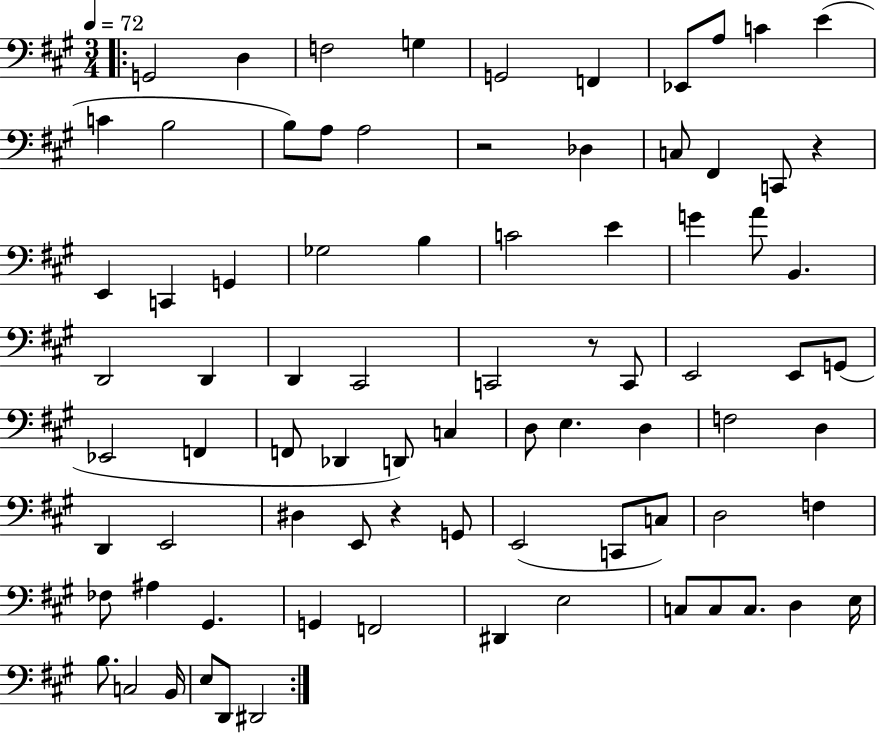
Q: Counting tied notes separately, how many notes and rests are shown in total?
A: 81